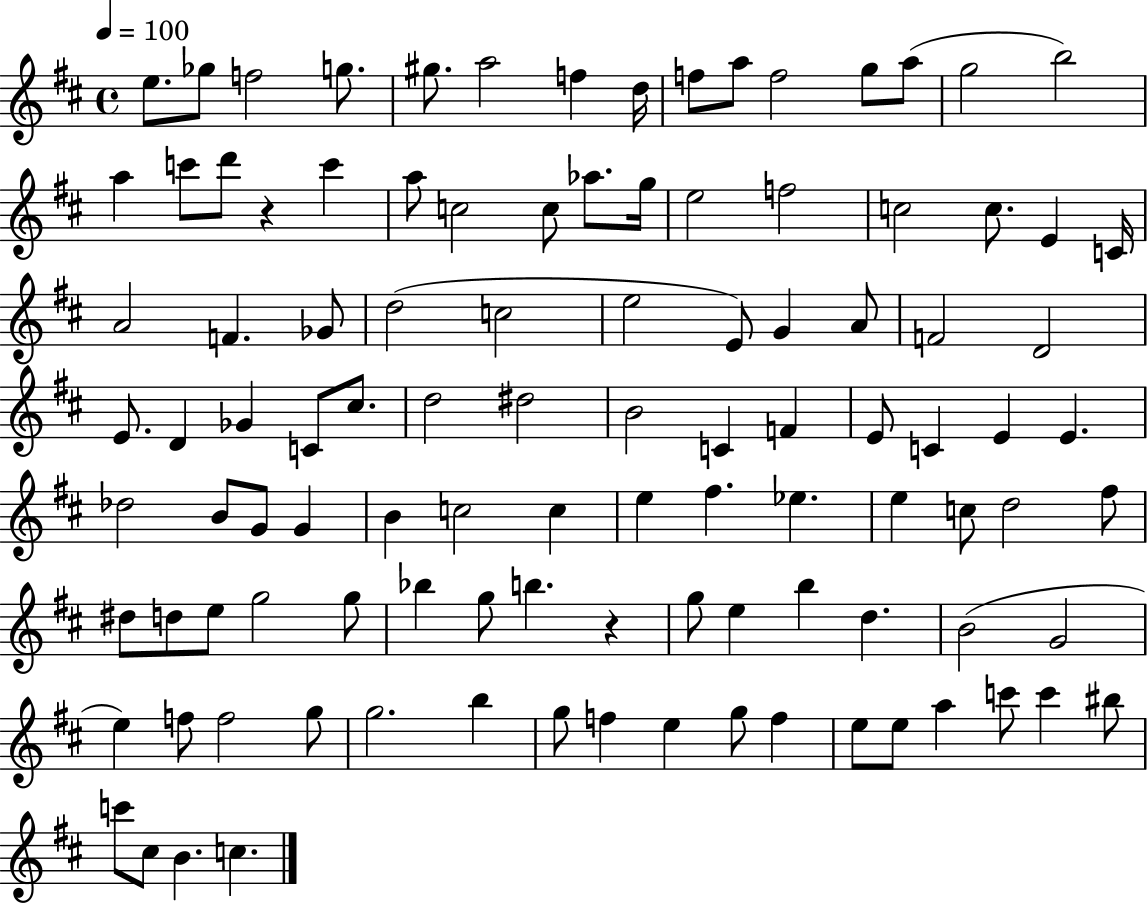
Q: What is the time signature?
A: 4/4